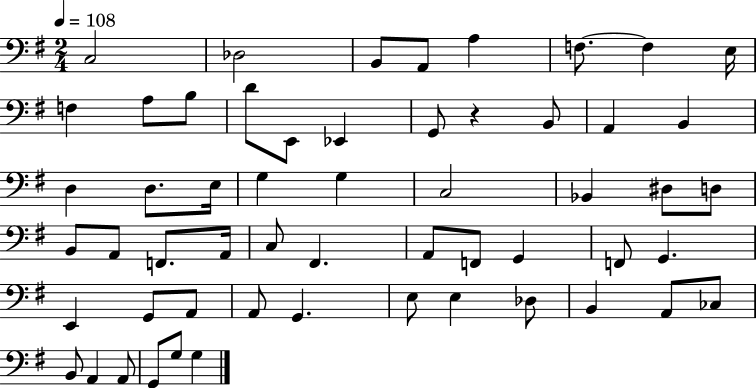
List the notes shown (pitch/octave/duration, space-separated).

C3/h Db3/h B2/e A2/e A3/q F3/e. F3/q E3/s F3/q A3/e B3/e D4/e E2/e Eb2/q G2/e R/q B2/e A2/q B2/q D3/q D3/e. E3/s G3/q G3/q C3/h Bb2/q D#3/e D3/e B2/e A2/e F2/e. A2/s C3/e F#2/q. A2/e F2/e G2/q F2/e G2/q. E2/q G2/e A2/e A2/e G2/q. E3/e E3/q Db3/e B2/q A2/e Cb3/e B2/e A2/q A2/e G2/e G3/e G3/q